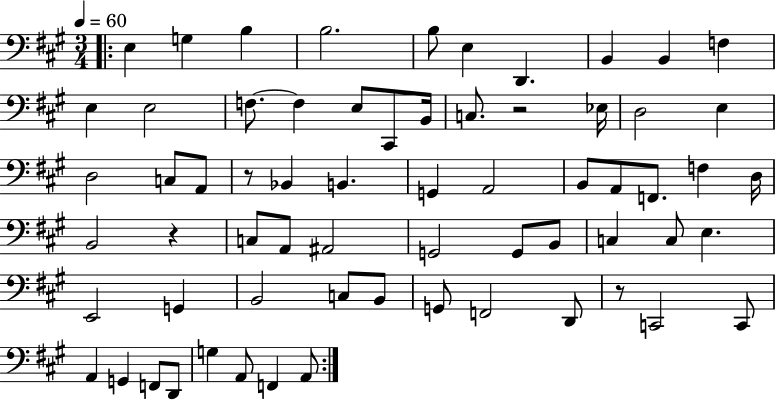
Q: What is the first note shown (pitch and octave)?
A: E3